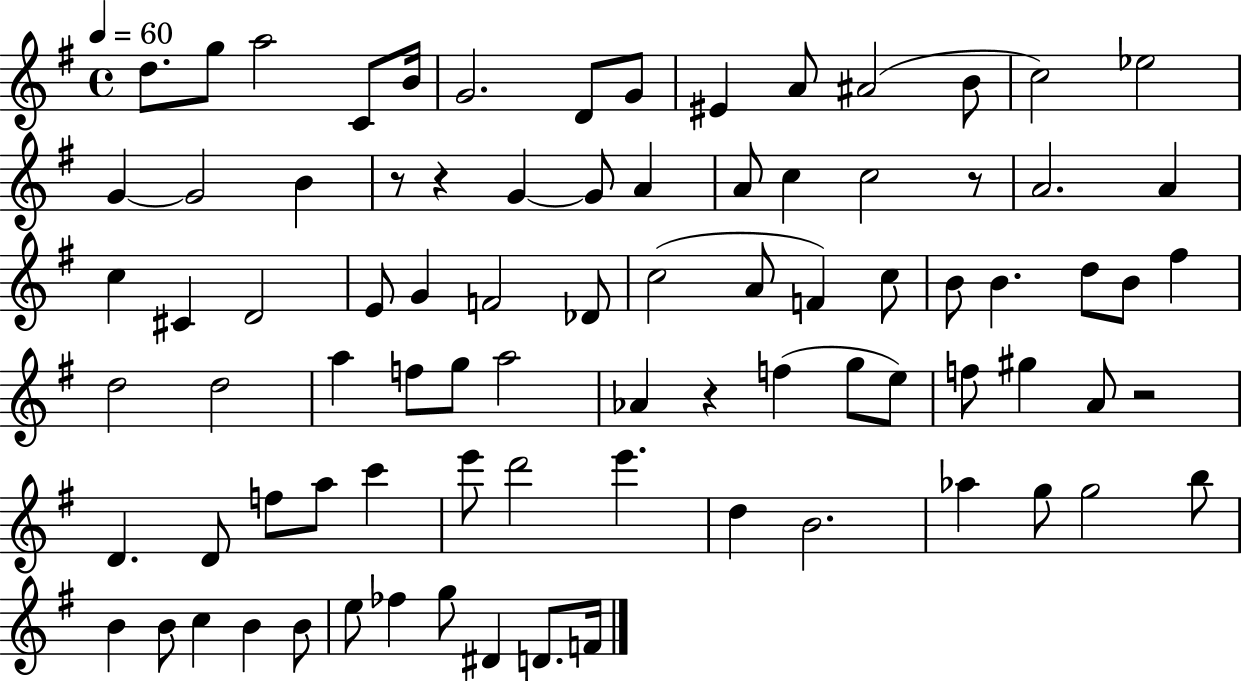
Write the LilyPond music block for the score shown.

{
  \clef treble
  \time 4/4
  \defaultTimeSignature
  \key g \major
  \tempo 4 = 60
  d''8. g''8 a''2 c'8 b'16 | g'2. d'8 g'8 | eis'4 a'8 ais'2( b'8 | c''2) ees''2 | \break g'4~ g'2 b'4 | r8 r4 g'4~ g'8 a'4 | a'8 c''4 c''2 r8 | a'2. a'4 | \break c''4 cis'4 d'2 | e'8 g'4 f'2 des'8 | c''2( a'8 f'4) c''8 | b'8 b'4. d''8 b'8 fis''4 | \break d''2 d''2 | a''4 f''8 g''8 a''2 | aes'4 r4 f''4( g''8 e''8) | f''8 gis''4 a'8 r2 | \break d'4. d'8 f''8 a''8 c'''4 | e'''8 d'''2 e'''4. | d''4 b'2. | aes''4 g''8 g''2 b''8 | \break b'4 b'8 c''4 b'4 b'8 | e''8 fes''4 g''8 dis'4 d'8. f'16 | \bar "|."
}